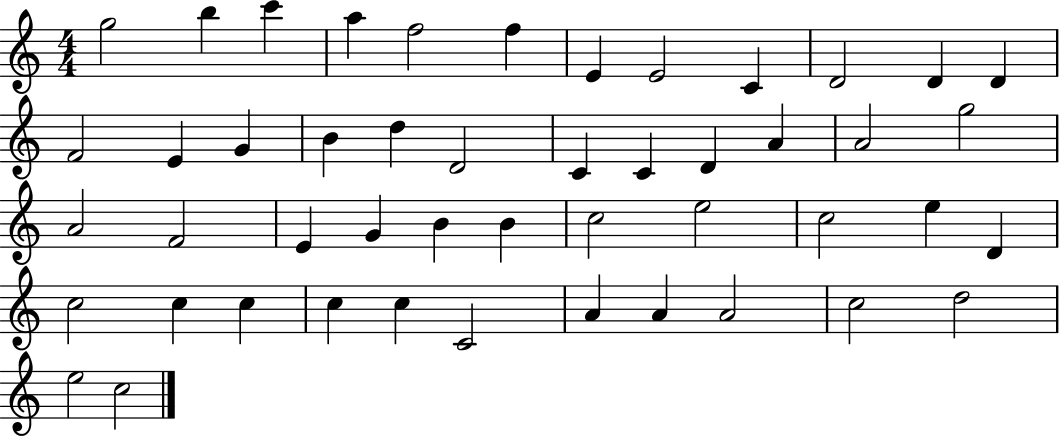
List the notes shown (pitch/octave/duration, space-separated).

G5/h B5/q C6/q A5/q F5/h F5/q E4/q E4/h C4/q D4/h D4/q D4/q F4/h E4/q G4/q B4/q D5/q D4/h C4/q C4/q D4/q A4/q A4/h G5/h A4/h F4/h E4/q G4/q B4/q B4/q C5/h E5/h C5/h E5/q D4/q C5/h C5/q C5/q C5/q C5/q C4/h A4/q A4/q A4/h C5/h D5/h E5/h C5/h